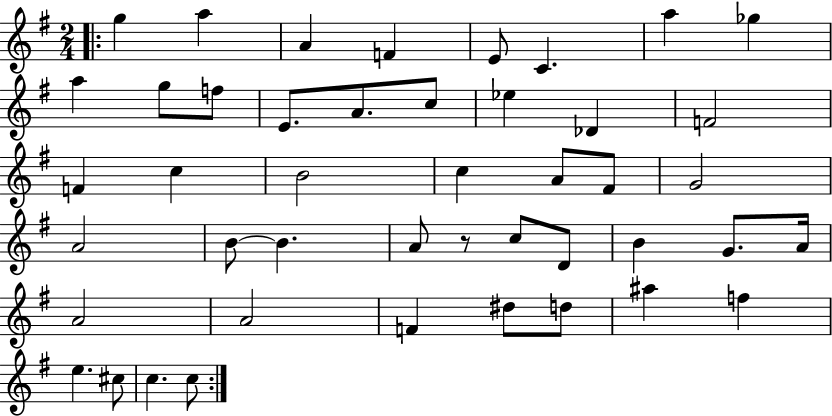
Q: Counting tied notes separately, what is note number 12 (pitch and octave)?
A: E4